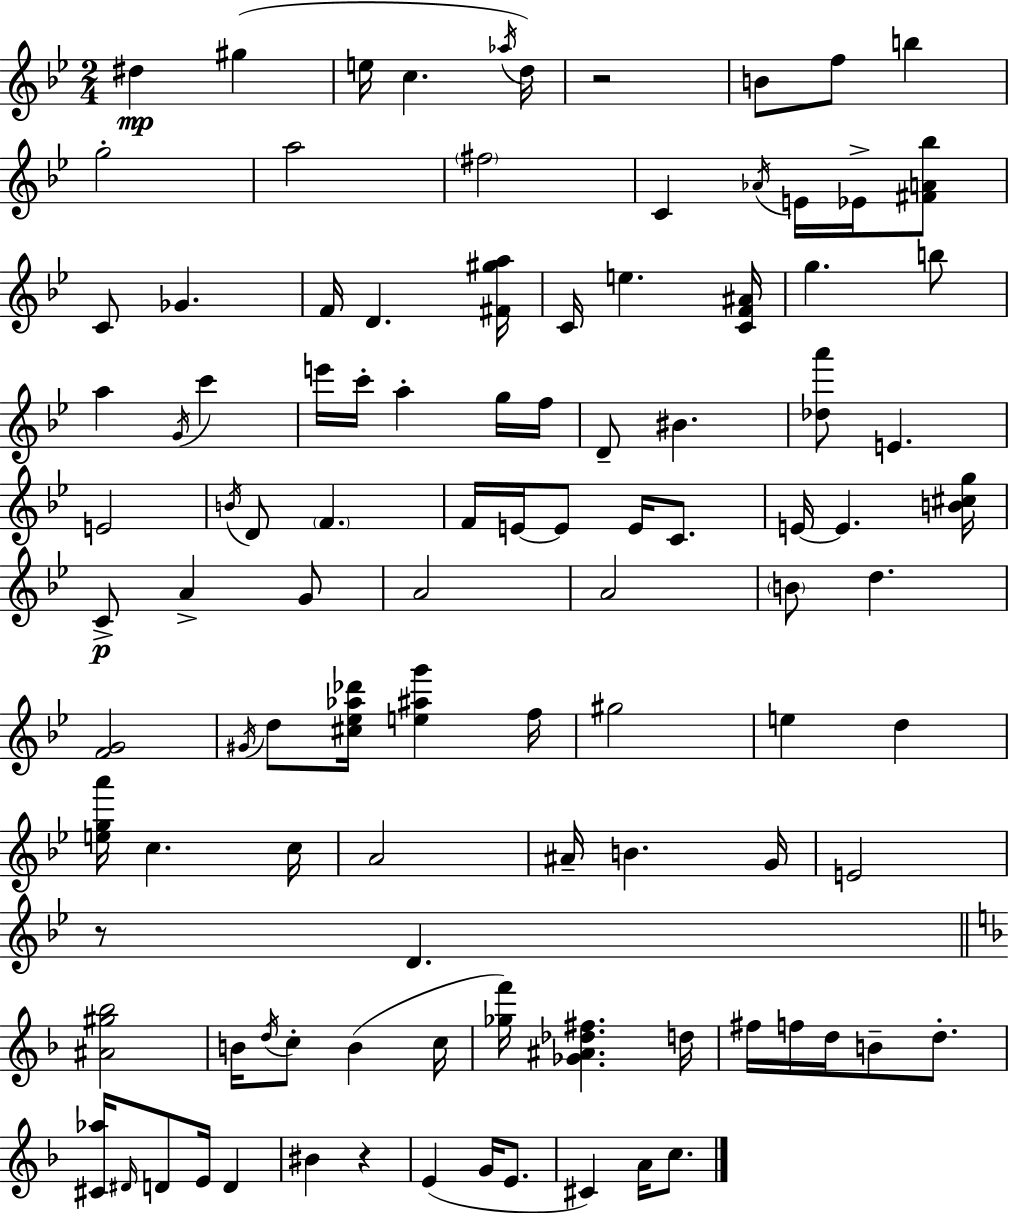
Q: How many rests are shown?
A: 3